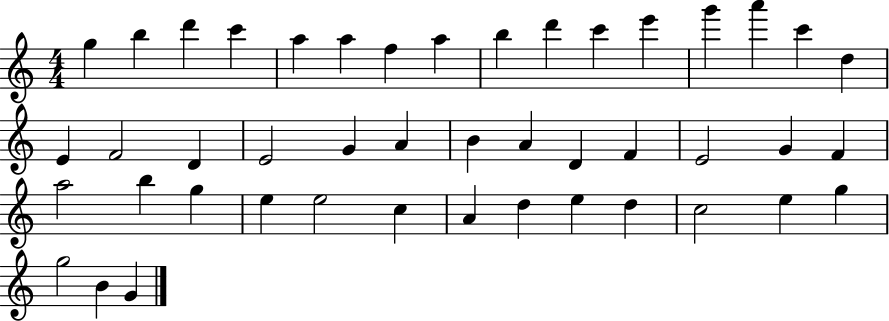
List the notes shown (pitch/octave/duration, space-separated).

G5/q B5/q D6/q C6/q A5/q A5/q F5/q A5/q B5/q D6/q C6/q E6/q G6/q A6/q C6/q D5/q E4/q F4/h D4/q E4/h G4/q A4/q B4/q A4/q D4/q F4/q E4/h G4/q F4/q A5/h B5/q G5/q E5/q E5/h C5/q A4/q D5/q E5/q D5/q C5/h E5/q G5/q G5/h B4/q G4/q